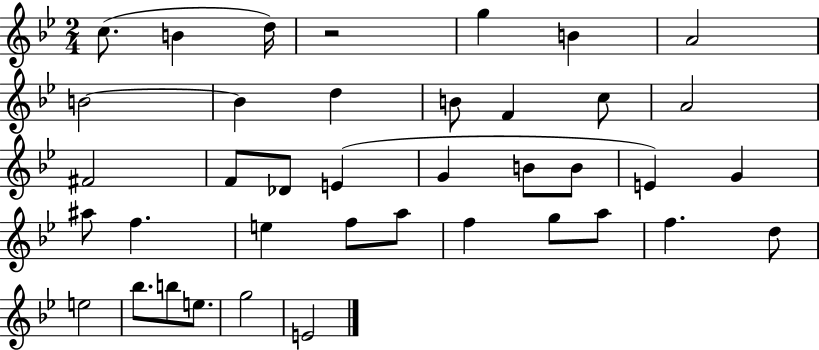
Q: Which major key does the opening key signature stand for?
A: Bb major